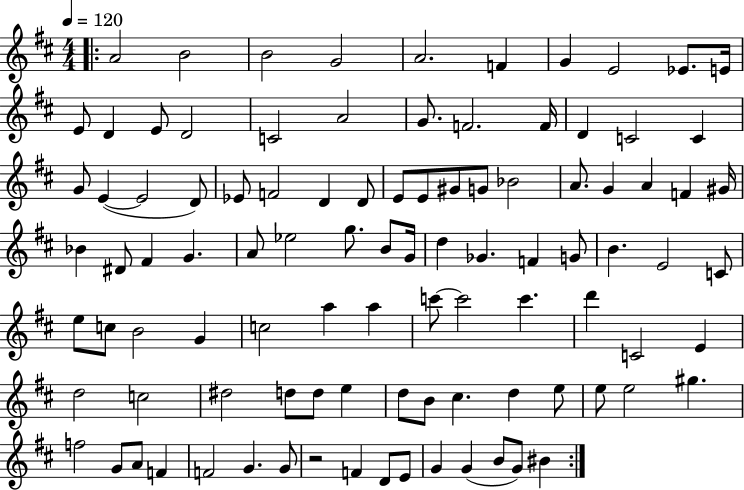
{
  \clef treble
  \numericTimeSignature
  \time 4/4
  \key d \major
  \tempo 4 = 120
  \repeat volta 2 { \bar ".|:" a'2 b'2 | b'2 g'2 | a'2. f'4 | g'4 e'2 ees'8. e'16 | \break e'8 d'4 e'8 d'2 | c'2 a'2 | g'8. f'2. f'16 | d'4 c'2 c'4 | \break g'8 e'4~( e'2 d'8) | ees'8 f'2 d'4 d'8 | e'8 e'8 gis'8 g'8 bes'2 | a'8. g'4 a'4 f'4 gis'16 | \break bes'4 dis'8 fis'4 g'4. | a'8 ees''2 g''8. b'8 g'16 | d''4 ges'4. f'4 g'8 | b'4. e'2 c'8 | \break e''8 c''8 b'2 g'4 | c''2 a''4 a''4 | c'''8~ c'''2 c'''4. | d'''4 c'2 e'4 | \break d''2 c''2 | dis''2 d''8 d''8 e''4 | d''8 b'8 cis''4. d''4 e''8 | e''8 e''2 gis''4. | \break f''2 g'8 a'8 f'4 | f'2 g'4. g'8 | r2 f'4 d'8 e'8 | g'4 g'4( b'8 g'8) bis'4 | \break }
}